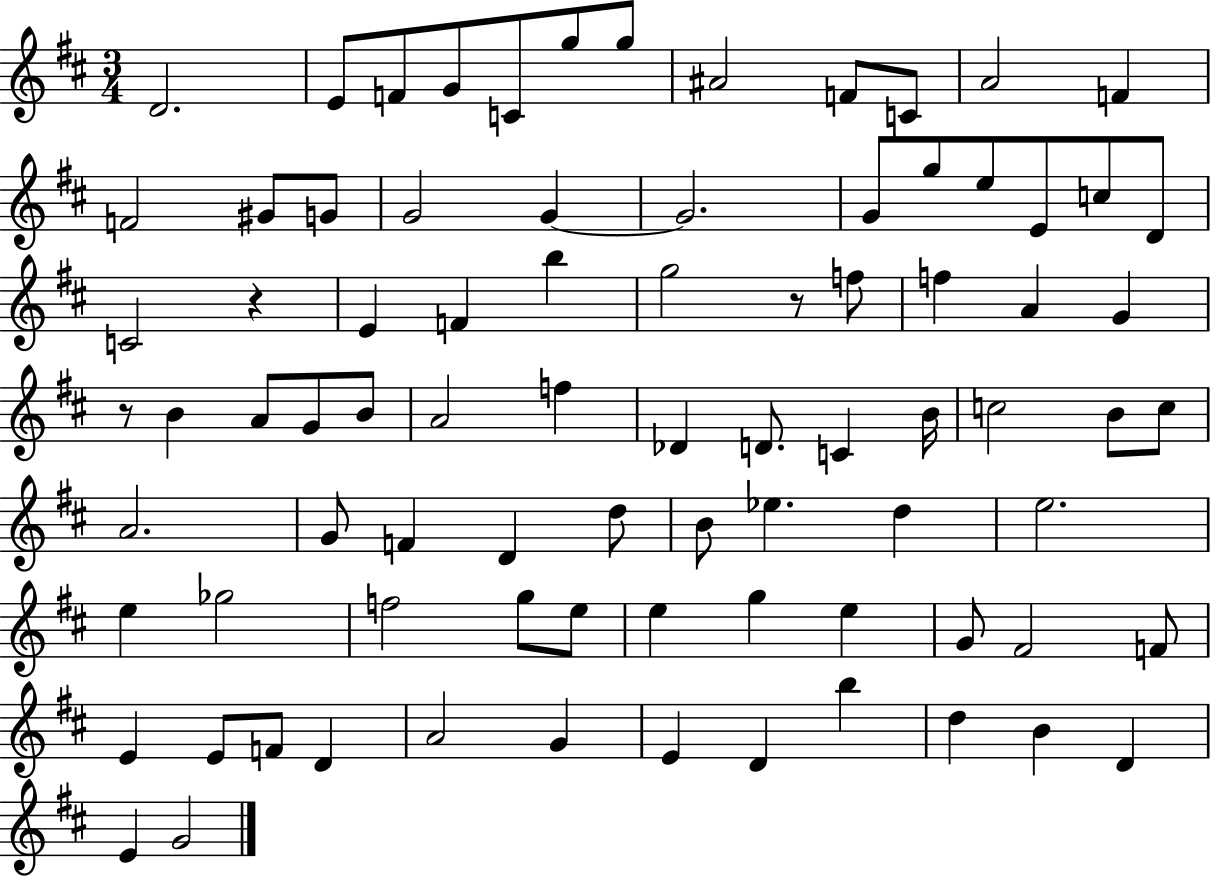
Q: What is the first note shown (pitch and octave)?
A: D4